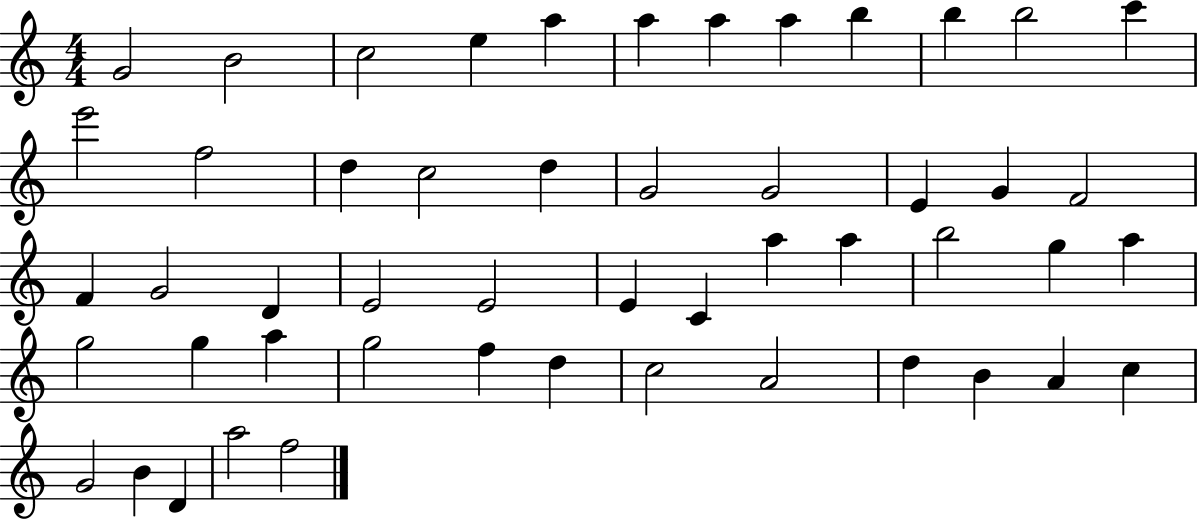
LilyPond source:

{
  \clef treble
  \numericTimeSignature
  \time 4/4
  \key c \major
  g'2 b'2 | c''2 e''4 a''4 | a''4 a''4 a''4 b''4 | b''4 b''2 c'''4 | \break e'''2 f''2 | d''4 c''2 d''4 | g'2 g'2 | e'4 g'4 f'2 | \break f'4 g'2 d'4 | e'2 e'2 | e'4 c'4 a''4 a''4 | b''2 g''4 a''4 | \break g''2 g''4 a''4 | g''2 f''4 d''4 | c''2 a'2 | d''4 b'4 a'4 c''4 | \break g'2 b'4 d'4 | a''2 f''2 | \bar "|."
}